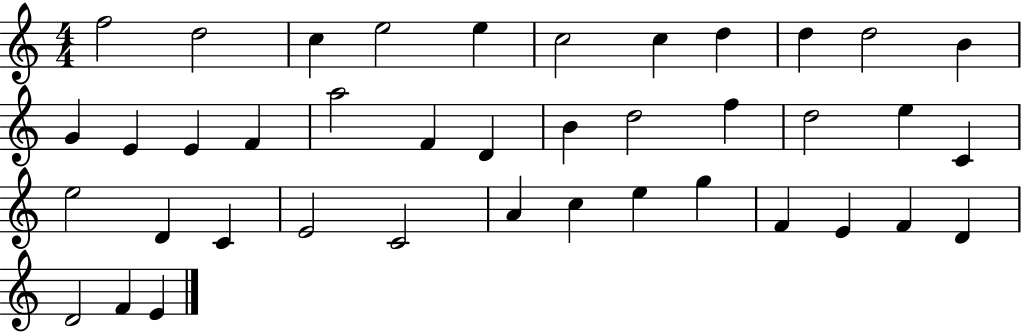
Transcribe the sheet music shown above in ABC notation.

X:1
T:
M:4/4
L:1/8
K:C
f4 d4 | c2 e4 e2 | c4 c2 d2 | d2 d4 B2 |
G2 E2 E2 F2 | a4 F2 D2 | B2 d4 f2 | d4 e2 C2 |
e4 D2 C2 | E4 C4 | A2 c2 e2 g2 | F2 E2 F2 D2 |
D4 F2 E2 |]